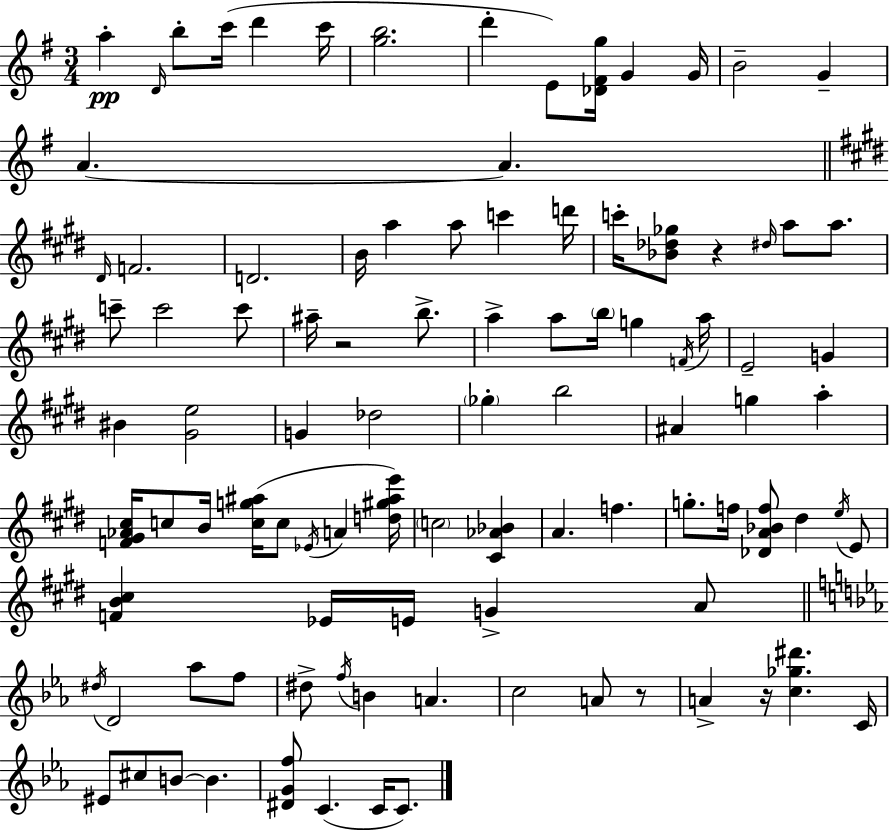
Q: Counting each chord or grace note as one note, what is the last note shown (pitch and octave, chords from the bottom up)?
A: C4